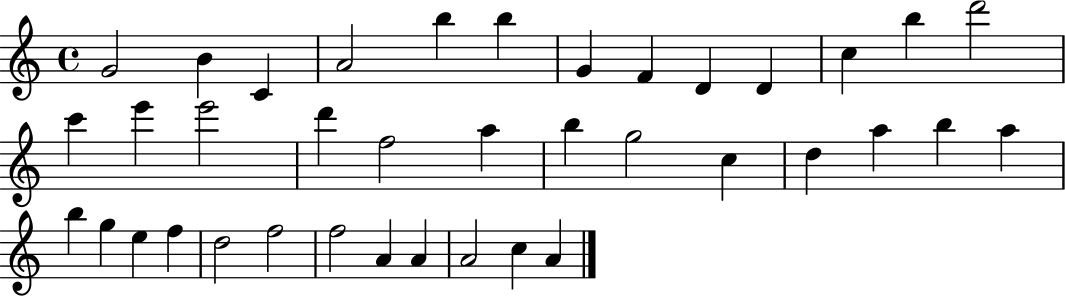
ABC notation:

X:1
T:
M:C
L:1/8
K:C
G4 B2 C2 | A4 b2 b2 | G2 F2 D2 D2 | c2 b2 d'4 |
c'2 e'2 e'4 | d'2 f4 a2 | b2 g4 c2 | d2 a2 b2 a2 |
b2 g2 e2 f2 | d4 f4 | f4 A2 A2 | A4 c2 A2 |]